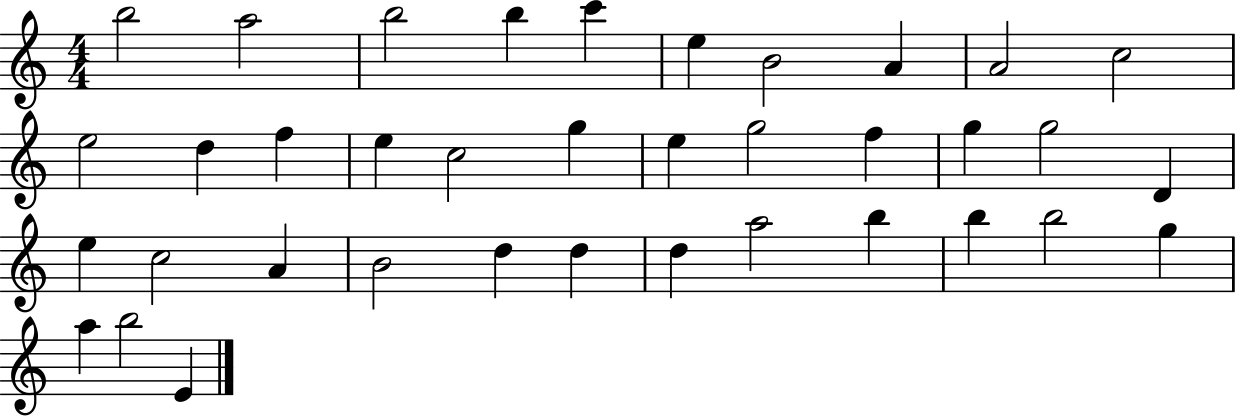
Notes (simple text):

B5/h A5/h B5/h B5/q C6/q E5/q B4/h A4/q A4/h C5/h E5/h D5/q F5/q E5/q C5/h G5/q E5/q G5/h F5/q G5/q G5/h D4/q E5/q C5/h A4/q B4/h D5/q D5/q D5/q A5/h B5/q B5/q B5/h G5/q A5/q B5/h E4/q